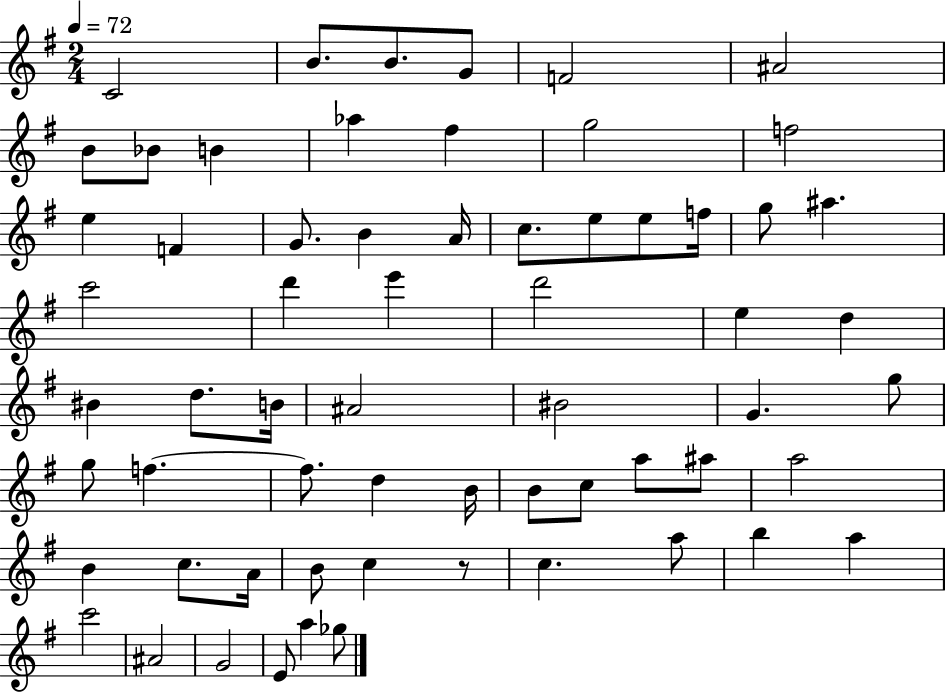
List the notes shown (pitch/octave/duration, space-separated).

C4/h B4/e. B4/e. G4/e F4/h A#4/h B4/e Bb4/e B4/q Ab5/q F#5/q G5/h F5/h E5/q F4/q G4/e. B4/q A4/s C5/e. E5/e E5/e F5/s G5/e A#5/q. C6/h D6/q E6/q D6/h E5/q D5/q B#4/q D5/e. B4/s A#4/h B#4/h G4/q. G5/e G5/e F5/q. F5/e. D5/q B4/s B4/e C5/e A5/e A#5/e A5/h B4/q C5/e. A4/s B4/e C5/q R/e C5/q. A5/e B5/q A5/q C6/h A#4/h G4/h E4/e A5/q Gb5/e